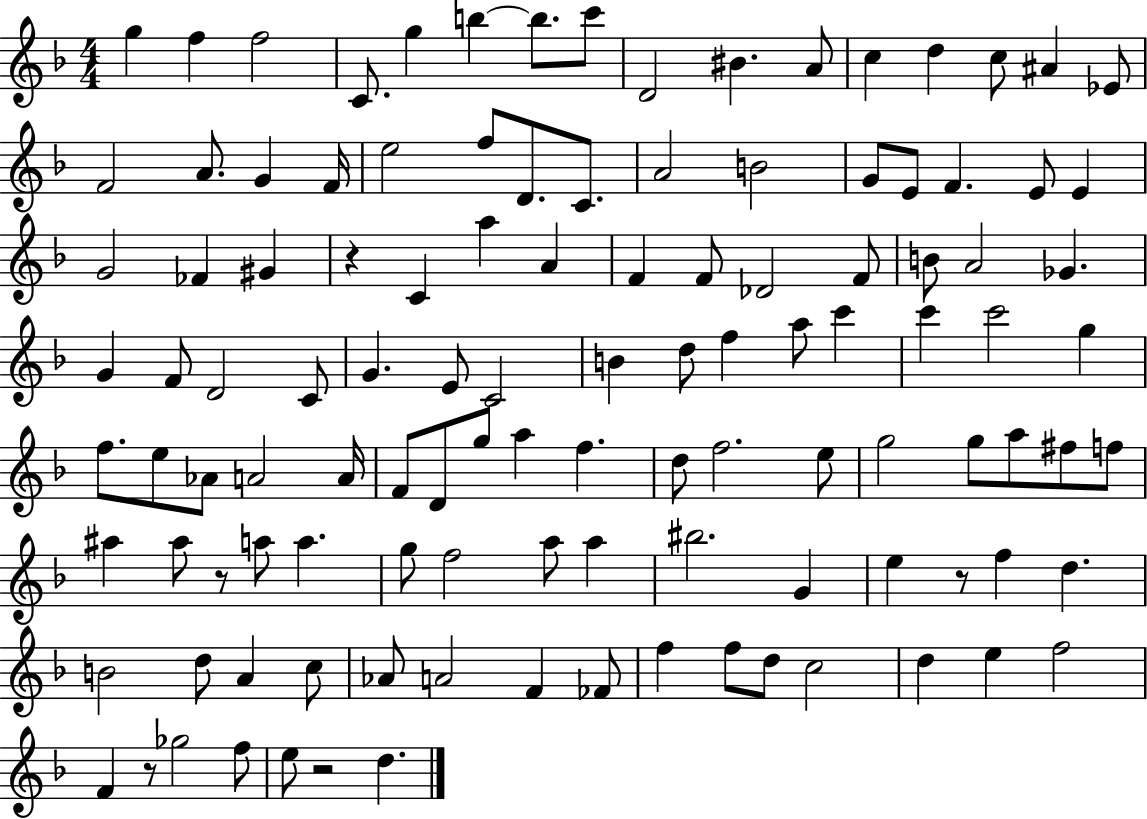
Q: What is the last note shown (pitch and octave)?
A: D5